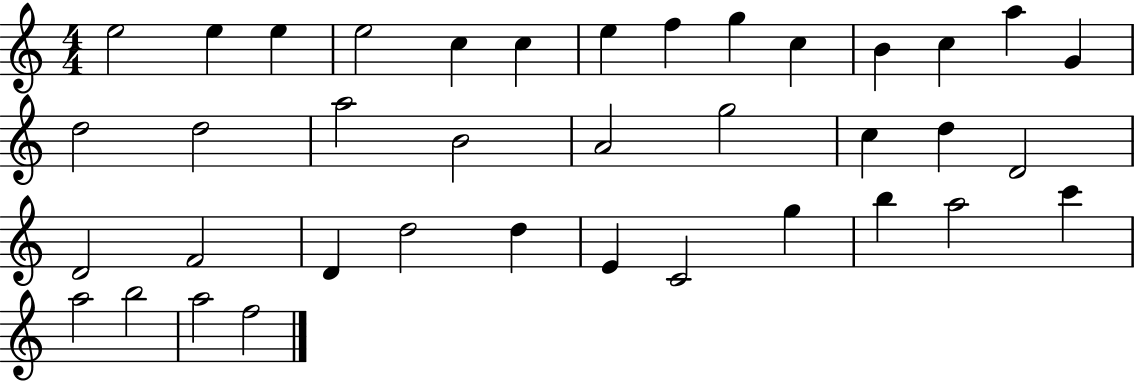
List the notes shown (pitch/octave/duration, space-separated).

E5/h E5/q E5/q E5/h C5/q C5/q E5/q F5/q G5/q C5/q B4/q C5/q A5/q G4/q D5/h D5/h A5/h B4/h A4/h G5/h C5/q D5/q D4/h D4/h F4/h D4/q D5/h D5/q E4/q C4/h G5/q B5/q A5/h C6/q A5/h B5/h A5/h F5/h